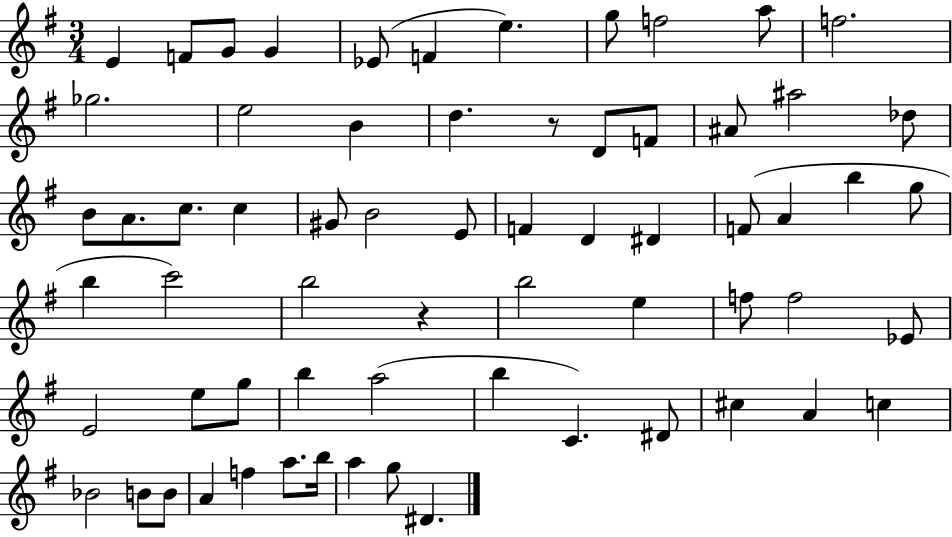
{
  \clef treble
  \numericTimeSignature
  \time 3/4
  \key g \major
  e'4 f'8 g'8 g'4 | ees'8( f'4 e''4.) | g''8 f''2 a''8 | f''2. | \break ges''2. | e''2 b'4 | d''4. r8 d'8 f'8 | ais'8 ais''2 des''8 | \break b'8 a'8. c''8. c''4 | gis'8 b'2 e'8 | f'4 d'4 dis'4 | f'8( a'4 b''4 g''8 | \break b''4 c'''2) | b''2 r4 | b''2 e''4 | f''8 f''2 ees'8 | \break e'2 e''8 g''8 | b''4 a''2( | b''4 c'4.) dis'8 | cis''4 a'4 c''4 | \break bes'2 b'8 b'8 | a'4 f''4 a''8. b''16 | a''4 g''8 dis'4. | \bar "|."
}